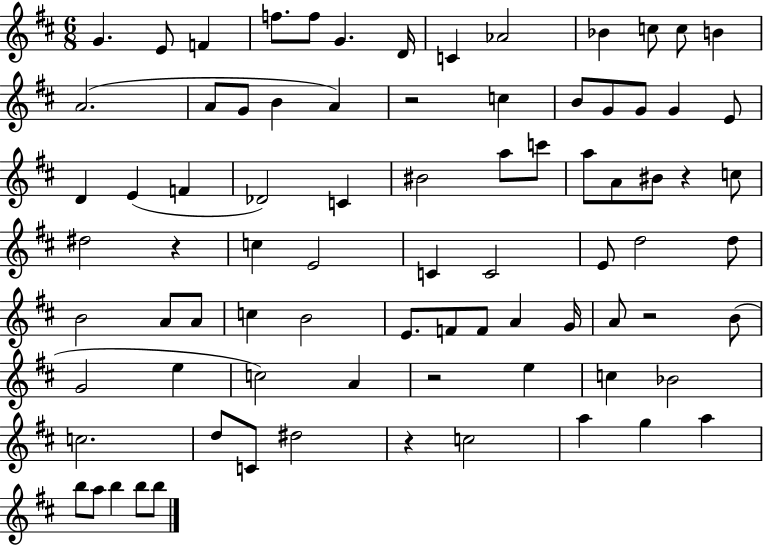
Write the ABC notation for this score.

X:1
T:
M:6/8
L:1/8
K:D
G3 E =F2 | =f3/2 =f G3 D/2 | =C2 _A4 | _B2 =c =c =B2 |
(A6 | A G B2 A2) | z4 =c2 | B G G G2 E |
D2 (E2 =F2 | _D4) =C2 | ^B4 a =c' | a A ^B z2 =c |
^d4 z2 | =c2 E4 | =C2 =C4 | E d4 d |
B4 A A | =c2 B4 | E3/2 =F =F A2 G/2 | A z4 (B |
G4 e2 | =c4) A2 | z4 e2 | =c2 _B4 |
=c6 | d =C ^d4 | z2 =c4 | a2 g2 a2 |
b a b2 b b |]